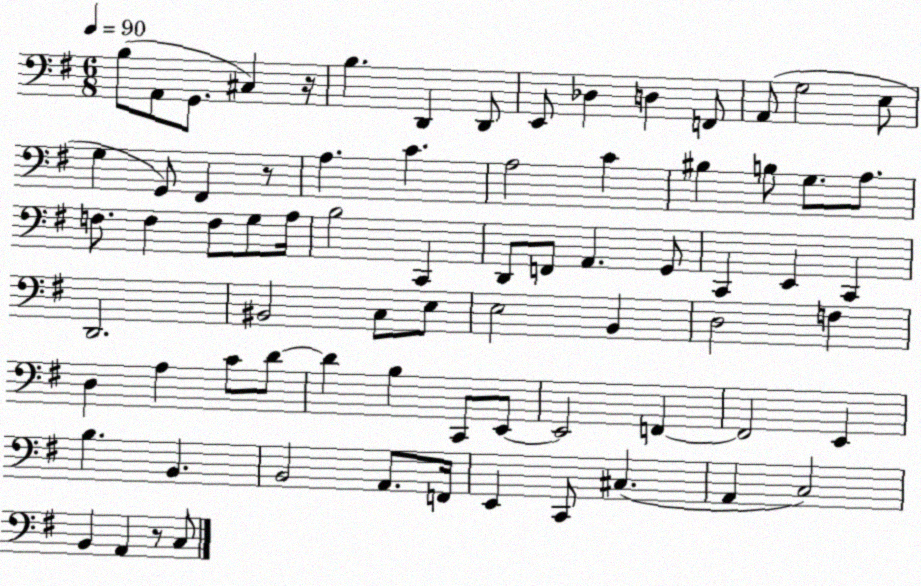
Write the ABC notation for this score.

X:1
T:
M:6/8
L:1/8
Q:1/4=90
K:G clef=bass
(B, A,, G,,3/2 ^C,2) z/2 | B,3 D,,2 D,, | E,, _D,2 =D,2 =F,, | (A,, G,4 E, |
G,2 G,,) F,,2 z | A,3 C3 | A,4 C2 | ^B,2 =B, G,3/2 A,3/2 |
=F,3/2 =F,2 =F, G, A,/2 | B,4 C,,2 | D,, =F,, A,,3 G,, | C,,2 E,,2 C,,2 |
D,,6 | ^B,,4 C, E, | E,4 B,,2 | D,4 =F,2 |
D,2 A,2 C D- | D2 B,2 C,, E,,- | E,,4 =F,,2- | =F,,4 E,,2 |
B,3 B,,3 | B,,4 A,,3/2 =F,,/2 | E,,2 C,, (^C,3 | A,,2 C,4) |
B,,2 A,,2 z C, |]